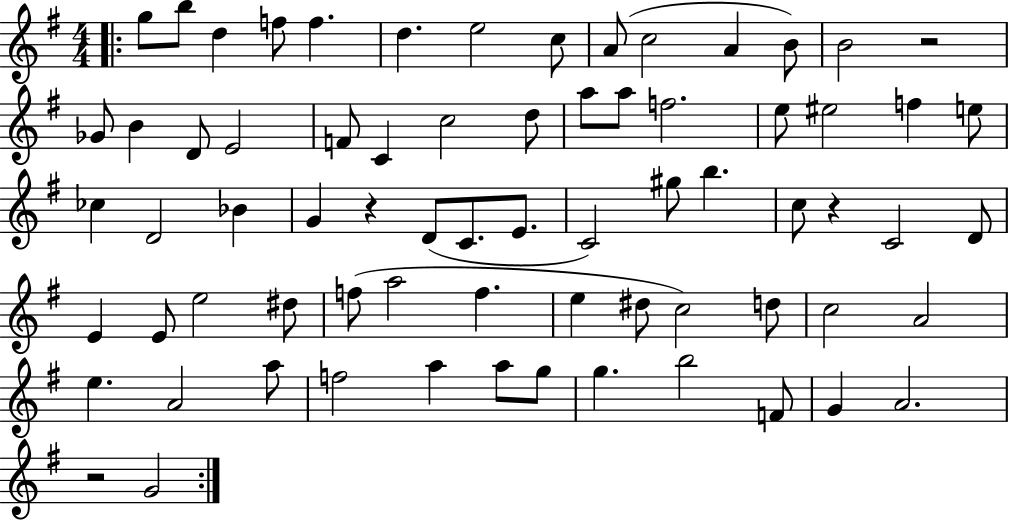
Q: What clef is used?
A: treble